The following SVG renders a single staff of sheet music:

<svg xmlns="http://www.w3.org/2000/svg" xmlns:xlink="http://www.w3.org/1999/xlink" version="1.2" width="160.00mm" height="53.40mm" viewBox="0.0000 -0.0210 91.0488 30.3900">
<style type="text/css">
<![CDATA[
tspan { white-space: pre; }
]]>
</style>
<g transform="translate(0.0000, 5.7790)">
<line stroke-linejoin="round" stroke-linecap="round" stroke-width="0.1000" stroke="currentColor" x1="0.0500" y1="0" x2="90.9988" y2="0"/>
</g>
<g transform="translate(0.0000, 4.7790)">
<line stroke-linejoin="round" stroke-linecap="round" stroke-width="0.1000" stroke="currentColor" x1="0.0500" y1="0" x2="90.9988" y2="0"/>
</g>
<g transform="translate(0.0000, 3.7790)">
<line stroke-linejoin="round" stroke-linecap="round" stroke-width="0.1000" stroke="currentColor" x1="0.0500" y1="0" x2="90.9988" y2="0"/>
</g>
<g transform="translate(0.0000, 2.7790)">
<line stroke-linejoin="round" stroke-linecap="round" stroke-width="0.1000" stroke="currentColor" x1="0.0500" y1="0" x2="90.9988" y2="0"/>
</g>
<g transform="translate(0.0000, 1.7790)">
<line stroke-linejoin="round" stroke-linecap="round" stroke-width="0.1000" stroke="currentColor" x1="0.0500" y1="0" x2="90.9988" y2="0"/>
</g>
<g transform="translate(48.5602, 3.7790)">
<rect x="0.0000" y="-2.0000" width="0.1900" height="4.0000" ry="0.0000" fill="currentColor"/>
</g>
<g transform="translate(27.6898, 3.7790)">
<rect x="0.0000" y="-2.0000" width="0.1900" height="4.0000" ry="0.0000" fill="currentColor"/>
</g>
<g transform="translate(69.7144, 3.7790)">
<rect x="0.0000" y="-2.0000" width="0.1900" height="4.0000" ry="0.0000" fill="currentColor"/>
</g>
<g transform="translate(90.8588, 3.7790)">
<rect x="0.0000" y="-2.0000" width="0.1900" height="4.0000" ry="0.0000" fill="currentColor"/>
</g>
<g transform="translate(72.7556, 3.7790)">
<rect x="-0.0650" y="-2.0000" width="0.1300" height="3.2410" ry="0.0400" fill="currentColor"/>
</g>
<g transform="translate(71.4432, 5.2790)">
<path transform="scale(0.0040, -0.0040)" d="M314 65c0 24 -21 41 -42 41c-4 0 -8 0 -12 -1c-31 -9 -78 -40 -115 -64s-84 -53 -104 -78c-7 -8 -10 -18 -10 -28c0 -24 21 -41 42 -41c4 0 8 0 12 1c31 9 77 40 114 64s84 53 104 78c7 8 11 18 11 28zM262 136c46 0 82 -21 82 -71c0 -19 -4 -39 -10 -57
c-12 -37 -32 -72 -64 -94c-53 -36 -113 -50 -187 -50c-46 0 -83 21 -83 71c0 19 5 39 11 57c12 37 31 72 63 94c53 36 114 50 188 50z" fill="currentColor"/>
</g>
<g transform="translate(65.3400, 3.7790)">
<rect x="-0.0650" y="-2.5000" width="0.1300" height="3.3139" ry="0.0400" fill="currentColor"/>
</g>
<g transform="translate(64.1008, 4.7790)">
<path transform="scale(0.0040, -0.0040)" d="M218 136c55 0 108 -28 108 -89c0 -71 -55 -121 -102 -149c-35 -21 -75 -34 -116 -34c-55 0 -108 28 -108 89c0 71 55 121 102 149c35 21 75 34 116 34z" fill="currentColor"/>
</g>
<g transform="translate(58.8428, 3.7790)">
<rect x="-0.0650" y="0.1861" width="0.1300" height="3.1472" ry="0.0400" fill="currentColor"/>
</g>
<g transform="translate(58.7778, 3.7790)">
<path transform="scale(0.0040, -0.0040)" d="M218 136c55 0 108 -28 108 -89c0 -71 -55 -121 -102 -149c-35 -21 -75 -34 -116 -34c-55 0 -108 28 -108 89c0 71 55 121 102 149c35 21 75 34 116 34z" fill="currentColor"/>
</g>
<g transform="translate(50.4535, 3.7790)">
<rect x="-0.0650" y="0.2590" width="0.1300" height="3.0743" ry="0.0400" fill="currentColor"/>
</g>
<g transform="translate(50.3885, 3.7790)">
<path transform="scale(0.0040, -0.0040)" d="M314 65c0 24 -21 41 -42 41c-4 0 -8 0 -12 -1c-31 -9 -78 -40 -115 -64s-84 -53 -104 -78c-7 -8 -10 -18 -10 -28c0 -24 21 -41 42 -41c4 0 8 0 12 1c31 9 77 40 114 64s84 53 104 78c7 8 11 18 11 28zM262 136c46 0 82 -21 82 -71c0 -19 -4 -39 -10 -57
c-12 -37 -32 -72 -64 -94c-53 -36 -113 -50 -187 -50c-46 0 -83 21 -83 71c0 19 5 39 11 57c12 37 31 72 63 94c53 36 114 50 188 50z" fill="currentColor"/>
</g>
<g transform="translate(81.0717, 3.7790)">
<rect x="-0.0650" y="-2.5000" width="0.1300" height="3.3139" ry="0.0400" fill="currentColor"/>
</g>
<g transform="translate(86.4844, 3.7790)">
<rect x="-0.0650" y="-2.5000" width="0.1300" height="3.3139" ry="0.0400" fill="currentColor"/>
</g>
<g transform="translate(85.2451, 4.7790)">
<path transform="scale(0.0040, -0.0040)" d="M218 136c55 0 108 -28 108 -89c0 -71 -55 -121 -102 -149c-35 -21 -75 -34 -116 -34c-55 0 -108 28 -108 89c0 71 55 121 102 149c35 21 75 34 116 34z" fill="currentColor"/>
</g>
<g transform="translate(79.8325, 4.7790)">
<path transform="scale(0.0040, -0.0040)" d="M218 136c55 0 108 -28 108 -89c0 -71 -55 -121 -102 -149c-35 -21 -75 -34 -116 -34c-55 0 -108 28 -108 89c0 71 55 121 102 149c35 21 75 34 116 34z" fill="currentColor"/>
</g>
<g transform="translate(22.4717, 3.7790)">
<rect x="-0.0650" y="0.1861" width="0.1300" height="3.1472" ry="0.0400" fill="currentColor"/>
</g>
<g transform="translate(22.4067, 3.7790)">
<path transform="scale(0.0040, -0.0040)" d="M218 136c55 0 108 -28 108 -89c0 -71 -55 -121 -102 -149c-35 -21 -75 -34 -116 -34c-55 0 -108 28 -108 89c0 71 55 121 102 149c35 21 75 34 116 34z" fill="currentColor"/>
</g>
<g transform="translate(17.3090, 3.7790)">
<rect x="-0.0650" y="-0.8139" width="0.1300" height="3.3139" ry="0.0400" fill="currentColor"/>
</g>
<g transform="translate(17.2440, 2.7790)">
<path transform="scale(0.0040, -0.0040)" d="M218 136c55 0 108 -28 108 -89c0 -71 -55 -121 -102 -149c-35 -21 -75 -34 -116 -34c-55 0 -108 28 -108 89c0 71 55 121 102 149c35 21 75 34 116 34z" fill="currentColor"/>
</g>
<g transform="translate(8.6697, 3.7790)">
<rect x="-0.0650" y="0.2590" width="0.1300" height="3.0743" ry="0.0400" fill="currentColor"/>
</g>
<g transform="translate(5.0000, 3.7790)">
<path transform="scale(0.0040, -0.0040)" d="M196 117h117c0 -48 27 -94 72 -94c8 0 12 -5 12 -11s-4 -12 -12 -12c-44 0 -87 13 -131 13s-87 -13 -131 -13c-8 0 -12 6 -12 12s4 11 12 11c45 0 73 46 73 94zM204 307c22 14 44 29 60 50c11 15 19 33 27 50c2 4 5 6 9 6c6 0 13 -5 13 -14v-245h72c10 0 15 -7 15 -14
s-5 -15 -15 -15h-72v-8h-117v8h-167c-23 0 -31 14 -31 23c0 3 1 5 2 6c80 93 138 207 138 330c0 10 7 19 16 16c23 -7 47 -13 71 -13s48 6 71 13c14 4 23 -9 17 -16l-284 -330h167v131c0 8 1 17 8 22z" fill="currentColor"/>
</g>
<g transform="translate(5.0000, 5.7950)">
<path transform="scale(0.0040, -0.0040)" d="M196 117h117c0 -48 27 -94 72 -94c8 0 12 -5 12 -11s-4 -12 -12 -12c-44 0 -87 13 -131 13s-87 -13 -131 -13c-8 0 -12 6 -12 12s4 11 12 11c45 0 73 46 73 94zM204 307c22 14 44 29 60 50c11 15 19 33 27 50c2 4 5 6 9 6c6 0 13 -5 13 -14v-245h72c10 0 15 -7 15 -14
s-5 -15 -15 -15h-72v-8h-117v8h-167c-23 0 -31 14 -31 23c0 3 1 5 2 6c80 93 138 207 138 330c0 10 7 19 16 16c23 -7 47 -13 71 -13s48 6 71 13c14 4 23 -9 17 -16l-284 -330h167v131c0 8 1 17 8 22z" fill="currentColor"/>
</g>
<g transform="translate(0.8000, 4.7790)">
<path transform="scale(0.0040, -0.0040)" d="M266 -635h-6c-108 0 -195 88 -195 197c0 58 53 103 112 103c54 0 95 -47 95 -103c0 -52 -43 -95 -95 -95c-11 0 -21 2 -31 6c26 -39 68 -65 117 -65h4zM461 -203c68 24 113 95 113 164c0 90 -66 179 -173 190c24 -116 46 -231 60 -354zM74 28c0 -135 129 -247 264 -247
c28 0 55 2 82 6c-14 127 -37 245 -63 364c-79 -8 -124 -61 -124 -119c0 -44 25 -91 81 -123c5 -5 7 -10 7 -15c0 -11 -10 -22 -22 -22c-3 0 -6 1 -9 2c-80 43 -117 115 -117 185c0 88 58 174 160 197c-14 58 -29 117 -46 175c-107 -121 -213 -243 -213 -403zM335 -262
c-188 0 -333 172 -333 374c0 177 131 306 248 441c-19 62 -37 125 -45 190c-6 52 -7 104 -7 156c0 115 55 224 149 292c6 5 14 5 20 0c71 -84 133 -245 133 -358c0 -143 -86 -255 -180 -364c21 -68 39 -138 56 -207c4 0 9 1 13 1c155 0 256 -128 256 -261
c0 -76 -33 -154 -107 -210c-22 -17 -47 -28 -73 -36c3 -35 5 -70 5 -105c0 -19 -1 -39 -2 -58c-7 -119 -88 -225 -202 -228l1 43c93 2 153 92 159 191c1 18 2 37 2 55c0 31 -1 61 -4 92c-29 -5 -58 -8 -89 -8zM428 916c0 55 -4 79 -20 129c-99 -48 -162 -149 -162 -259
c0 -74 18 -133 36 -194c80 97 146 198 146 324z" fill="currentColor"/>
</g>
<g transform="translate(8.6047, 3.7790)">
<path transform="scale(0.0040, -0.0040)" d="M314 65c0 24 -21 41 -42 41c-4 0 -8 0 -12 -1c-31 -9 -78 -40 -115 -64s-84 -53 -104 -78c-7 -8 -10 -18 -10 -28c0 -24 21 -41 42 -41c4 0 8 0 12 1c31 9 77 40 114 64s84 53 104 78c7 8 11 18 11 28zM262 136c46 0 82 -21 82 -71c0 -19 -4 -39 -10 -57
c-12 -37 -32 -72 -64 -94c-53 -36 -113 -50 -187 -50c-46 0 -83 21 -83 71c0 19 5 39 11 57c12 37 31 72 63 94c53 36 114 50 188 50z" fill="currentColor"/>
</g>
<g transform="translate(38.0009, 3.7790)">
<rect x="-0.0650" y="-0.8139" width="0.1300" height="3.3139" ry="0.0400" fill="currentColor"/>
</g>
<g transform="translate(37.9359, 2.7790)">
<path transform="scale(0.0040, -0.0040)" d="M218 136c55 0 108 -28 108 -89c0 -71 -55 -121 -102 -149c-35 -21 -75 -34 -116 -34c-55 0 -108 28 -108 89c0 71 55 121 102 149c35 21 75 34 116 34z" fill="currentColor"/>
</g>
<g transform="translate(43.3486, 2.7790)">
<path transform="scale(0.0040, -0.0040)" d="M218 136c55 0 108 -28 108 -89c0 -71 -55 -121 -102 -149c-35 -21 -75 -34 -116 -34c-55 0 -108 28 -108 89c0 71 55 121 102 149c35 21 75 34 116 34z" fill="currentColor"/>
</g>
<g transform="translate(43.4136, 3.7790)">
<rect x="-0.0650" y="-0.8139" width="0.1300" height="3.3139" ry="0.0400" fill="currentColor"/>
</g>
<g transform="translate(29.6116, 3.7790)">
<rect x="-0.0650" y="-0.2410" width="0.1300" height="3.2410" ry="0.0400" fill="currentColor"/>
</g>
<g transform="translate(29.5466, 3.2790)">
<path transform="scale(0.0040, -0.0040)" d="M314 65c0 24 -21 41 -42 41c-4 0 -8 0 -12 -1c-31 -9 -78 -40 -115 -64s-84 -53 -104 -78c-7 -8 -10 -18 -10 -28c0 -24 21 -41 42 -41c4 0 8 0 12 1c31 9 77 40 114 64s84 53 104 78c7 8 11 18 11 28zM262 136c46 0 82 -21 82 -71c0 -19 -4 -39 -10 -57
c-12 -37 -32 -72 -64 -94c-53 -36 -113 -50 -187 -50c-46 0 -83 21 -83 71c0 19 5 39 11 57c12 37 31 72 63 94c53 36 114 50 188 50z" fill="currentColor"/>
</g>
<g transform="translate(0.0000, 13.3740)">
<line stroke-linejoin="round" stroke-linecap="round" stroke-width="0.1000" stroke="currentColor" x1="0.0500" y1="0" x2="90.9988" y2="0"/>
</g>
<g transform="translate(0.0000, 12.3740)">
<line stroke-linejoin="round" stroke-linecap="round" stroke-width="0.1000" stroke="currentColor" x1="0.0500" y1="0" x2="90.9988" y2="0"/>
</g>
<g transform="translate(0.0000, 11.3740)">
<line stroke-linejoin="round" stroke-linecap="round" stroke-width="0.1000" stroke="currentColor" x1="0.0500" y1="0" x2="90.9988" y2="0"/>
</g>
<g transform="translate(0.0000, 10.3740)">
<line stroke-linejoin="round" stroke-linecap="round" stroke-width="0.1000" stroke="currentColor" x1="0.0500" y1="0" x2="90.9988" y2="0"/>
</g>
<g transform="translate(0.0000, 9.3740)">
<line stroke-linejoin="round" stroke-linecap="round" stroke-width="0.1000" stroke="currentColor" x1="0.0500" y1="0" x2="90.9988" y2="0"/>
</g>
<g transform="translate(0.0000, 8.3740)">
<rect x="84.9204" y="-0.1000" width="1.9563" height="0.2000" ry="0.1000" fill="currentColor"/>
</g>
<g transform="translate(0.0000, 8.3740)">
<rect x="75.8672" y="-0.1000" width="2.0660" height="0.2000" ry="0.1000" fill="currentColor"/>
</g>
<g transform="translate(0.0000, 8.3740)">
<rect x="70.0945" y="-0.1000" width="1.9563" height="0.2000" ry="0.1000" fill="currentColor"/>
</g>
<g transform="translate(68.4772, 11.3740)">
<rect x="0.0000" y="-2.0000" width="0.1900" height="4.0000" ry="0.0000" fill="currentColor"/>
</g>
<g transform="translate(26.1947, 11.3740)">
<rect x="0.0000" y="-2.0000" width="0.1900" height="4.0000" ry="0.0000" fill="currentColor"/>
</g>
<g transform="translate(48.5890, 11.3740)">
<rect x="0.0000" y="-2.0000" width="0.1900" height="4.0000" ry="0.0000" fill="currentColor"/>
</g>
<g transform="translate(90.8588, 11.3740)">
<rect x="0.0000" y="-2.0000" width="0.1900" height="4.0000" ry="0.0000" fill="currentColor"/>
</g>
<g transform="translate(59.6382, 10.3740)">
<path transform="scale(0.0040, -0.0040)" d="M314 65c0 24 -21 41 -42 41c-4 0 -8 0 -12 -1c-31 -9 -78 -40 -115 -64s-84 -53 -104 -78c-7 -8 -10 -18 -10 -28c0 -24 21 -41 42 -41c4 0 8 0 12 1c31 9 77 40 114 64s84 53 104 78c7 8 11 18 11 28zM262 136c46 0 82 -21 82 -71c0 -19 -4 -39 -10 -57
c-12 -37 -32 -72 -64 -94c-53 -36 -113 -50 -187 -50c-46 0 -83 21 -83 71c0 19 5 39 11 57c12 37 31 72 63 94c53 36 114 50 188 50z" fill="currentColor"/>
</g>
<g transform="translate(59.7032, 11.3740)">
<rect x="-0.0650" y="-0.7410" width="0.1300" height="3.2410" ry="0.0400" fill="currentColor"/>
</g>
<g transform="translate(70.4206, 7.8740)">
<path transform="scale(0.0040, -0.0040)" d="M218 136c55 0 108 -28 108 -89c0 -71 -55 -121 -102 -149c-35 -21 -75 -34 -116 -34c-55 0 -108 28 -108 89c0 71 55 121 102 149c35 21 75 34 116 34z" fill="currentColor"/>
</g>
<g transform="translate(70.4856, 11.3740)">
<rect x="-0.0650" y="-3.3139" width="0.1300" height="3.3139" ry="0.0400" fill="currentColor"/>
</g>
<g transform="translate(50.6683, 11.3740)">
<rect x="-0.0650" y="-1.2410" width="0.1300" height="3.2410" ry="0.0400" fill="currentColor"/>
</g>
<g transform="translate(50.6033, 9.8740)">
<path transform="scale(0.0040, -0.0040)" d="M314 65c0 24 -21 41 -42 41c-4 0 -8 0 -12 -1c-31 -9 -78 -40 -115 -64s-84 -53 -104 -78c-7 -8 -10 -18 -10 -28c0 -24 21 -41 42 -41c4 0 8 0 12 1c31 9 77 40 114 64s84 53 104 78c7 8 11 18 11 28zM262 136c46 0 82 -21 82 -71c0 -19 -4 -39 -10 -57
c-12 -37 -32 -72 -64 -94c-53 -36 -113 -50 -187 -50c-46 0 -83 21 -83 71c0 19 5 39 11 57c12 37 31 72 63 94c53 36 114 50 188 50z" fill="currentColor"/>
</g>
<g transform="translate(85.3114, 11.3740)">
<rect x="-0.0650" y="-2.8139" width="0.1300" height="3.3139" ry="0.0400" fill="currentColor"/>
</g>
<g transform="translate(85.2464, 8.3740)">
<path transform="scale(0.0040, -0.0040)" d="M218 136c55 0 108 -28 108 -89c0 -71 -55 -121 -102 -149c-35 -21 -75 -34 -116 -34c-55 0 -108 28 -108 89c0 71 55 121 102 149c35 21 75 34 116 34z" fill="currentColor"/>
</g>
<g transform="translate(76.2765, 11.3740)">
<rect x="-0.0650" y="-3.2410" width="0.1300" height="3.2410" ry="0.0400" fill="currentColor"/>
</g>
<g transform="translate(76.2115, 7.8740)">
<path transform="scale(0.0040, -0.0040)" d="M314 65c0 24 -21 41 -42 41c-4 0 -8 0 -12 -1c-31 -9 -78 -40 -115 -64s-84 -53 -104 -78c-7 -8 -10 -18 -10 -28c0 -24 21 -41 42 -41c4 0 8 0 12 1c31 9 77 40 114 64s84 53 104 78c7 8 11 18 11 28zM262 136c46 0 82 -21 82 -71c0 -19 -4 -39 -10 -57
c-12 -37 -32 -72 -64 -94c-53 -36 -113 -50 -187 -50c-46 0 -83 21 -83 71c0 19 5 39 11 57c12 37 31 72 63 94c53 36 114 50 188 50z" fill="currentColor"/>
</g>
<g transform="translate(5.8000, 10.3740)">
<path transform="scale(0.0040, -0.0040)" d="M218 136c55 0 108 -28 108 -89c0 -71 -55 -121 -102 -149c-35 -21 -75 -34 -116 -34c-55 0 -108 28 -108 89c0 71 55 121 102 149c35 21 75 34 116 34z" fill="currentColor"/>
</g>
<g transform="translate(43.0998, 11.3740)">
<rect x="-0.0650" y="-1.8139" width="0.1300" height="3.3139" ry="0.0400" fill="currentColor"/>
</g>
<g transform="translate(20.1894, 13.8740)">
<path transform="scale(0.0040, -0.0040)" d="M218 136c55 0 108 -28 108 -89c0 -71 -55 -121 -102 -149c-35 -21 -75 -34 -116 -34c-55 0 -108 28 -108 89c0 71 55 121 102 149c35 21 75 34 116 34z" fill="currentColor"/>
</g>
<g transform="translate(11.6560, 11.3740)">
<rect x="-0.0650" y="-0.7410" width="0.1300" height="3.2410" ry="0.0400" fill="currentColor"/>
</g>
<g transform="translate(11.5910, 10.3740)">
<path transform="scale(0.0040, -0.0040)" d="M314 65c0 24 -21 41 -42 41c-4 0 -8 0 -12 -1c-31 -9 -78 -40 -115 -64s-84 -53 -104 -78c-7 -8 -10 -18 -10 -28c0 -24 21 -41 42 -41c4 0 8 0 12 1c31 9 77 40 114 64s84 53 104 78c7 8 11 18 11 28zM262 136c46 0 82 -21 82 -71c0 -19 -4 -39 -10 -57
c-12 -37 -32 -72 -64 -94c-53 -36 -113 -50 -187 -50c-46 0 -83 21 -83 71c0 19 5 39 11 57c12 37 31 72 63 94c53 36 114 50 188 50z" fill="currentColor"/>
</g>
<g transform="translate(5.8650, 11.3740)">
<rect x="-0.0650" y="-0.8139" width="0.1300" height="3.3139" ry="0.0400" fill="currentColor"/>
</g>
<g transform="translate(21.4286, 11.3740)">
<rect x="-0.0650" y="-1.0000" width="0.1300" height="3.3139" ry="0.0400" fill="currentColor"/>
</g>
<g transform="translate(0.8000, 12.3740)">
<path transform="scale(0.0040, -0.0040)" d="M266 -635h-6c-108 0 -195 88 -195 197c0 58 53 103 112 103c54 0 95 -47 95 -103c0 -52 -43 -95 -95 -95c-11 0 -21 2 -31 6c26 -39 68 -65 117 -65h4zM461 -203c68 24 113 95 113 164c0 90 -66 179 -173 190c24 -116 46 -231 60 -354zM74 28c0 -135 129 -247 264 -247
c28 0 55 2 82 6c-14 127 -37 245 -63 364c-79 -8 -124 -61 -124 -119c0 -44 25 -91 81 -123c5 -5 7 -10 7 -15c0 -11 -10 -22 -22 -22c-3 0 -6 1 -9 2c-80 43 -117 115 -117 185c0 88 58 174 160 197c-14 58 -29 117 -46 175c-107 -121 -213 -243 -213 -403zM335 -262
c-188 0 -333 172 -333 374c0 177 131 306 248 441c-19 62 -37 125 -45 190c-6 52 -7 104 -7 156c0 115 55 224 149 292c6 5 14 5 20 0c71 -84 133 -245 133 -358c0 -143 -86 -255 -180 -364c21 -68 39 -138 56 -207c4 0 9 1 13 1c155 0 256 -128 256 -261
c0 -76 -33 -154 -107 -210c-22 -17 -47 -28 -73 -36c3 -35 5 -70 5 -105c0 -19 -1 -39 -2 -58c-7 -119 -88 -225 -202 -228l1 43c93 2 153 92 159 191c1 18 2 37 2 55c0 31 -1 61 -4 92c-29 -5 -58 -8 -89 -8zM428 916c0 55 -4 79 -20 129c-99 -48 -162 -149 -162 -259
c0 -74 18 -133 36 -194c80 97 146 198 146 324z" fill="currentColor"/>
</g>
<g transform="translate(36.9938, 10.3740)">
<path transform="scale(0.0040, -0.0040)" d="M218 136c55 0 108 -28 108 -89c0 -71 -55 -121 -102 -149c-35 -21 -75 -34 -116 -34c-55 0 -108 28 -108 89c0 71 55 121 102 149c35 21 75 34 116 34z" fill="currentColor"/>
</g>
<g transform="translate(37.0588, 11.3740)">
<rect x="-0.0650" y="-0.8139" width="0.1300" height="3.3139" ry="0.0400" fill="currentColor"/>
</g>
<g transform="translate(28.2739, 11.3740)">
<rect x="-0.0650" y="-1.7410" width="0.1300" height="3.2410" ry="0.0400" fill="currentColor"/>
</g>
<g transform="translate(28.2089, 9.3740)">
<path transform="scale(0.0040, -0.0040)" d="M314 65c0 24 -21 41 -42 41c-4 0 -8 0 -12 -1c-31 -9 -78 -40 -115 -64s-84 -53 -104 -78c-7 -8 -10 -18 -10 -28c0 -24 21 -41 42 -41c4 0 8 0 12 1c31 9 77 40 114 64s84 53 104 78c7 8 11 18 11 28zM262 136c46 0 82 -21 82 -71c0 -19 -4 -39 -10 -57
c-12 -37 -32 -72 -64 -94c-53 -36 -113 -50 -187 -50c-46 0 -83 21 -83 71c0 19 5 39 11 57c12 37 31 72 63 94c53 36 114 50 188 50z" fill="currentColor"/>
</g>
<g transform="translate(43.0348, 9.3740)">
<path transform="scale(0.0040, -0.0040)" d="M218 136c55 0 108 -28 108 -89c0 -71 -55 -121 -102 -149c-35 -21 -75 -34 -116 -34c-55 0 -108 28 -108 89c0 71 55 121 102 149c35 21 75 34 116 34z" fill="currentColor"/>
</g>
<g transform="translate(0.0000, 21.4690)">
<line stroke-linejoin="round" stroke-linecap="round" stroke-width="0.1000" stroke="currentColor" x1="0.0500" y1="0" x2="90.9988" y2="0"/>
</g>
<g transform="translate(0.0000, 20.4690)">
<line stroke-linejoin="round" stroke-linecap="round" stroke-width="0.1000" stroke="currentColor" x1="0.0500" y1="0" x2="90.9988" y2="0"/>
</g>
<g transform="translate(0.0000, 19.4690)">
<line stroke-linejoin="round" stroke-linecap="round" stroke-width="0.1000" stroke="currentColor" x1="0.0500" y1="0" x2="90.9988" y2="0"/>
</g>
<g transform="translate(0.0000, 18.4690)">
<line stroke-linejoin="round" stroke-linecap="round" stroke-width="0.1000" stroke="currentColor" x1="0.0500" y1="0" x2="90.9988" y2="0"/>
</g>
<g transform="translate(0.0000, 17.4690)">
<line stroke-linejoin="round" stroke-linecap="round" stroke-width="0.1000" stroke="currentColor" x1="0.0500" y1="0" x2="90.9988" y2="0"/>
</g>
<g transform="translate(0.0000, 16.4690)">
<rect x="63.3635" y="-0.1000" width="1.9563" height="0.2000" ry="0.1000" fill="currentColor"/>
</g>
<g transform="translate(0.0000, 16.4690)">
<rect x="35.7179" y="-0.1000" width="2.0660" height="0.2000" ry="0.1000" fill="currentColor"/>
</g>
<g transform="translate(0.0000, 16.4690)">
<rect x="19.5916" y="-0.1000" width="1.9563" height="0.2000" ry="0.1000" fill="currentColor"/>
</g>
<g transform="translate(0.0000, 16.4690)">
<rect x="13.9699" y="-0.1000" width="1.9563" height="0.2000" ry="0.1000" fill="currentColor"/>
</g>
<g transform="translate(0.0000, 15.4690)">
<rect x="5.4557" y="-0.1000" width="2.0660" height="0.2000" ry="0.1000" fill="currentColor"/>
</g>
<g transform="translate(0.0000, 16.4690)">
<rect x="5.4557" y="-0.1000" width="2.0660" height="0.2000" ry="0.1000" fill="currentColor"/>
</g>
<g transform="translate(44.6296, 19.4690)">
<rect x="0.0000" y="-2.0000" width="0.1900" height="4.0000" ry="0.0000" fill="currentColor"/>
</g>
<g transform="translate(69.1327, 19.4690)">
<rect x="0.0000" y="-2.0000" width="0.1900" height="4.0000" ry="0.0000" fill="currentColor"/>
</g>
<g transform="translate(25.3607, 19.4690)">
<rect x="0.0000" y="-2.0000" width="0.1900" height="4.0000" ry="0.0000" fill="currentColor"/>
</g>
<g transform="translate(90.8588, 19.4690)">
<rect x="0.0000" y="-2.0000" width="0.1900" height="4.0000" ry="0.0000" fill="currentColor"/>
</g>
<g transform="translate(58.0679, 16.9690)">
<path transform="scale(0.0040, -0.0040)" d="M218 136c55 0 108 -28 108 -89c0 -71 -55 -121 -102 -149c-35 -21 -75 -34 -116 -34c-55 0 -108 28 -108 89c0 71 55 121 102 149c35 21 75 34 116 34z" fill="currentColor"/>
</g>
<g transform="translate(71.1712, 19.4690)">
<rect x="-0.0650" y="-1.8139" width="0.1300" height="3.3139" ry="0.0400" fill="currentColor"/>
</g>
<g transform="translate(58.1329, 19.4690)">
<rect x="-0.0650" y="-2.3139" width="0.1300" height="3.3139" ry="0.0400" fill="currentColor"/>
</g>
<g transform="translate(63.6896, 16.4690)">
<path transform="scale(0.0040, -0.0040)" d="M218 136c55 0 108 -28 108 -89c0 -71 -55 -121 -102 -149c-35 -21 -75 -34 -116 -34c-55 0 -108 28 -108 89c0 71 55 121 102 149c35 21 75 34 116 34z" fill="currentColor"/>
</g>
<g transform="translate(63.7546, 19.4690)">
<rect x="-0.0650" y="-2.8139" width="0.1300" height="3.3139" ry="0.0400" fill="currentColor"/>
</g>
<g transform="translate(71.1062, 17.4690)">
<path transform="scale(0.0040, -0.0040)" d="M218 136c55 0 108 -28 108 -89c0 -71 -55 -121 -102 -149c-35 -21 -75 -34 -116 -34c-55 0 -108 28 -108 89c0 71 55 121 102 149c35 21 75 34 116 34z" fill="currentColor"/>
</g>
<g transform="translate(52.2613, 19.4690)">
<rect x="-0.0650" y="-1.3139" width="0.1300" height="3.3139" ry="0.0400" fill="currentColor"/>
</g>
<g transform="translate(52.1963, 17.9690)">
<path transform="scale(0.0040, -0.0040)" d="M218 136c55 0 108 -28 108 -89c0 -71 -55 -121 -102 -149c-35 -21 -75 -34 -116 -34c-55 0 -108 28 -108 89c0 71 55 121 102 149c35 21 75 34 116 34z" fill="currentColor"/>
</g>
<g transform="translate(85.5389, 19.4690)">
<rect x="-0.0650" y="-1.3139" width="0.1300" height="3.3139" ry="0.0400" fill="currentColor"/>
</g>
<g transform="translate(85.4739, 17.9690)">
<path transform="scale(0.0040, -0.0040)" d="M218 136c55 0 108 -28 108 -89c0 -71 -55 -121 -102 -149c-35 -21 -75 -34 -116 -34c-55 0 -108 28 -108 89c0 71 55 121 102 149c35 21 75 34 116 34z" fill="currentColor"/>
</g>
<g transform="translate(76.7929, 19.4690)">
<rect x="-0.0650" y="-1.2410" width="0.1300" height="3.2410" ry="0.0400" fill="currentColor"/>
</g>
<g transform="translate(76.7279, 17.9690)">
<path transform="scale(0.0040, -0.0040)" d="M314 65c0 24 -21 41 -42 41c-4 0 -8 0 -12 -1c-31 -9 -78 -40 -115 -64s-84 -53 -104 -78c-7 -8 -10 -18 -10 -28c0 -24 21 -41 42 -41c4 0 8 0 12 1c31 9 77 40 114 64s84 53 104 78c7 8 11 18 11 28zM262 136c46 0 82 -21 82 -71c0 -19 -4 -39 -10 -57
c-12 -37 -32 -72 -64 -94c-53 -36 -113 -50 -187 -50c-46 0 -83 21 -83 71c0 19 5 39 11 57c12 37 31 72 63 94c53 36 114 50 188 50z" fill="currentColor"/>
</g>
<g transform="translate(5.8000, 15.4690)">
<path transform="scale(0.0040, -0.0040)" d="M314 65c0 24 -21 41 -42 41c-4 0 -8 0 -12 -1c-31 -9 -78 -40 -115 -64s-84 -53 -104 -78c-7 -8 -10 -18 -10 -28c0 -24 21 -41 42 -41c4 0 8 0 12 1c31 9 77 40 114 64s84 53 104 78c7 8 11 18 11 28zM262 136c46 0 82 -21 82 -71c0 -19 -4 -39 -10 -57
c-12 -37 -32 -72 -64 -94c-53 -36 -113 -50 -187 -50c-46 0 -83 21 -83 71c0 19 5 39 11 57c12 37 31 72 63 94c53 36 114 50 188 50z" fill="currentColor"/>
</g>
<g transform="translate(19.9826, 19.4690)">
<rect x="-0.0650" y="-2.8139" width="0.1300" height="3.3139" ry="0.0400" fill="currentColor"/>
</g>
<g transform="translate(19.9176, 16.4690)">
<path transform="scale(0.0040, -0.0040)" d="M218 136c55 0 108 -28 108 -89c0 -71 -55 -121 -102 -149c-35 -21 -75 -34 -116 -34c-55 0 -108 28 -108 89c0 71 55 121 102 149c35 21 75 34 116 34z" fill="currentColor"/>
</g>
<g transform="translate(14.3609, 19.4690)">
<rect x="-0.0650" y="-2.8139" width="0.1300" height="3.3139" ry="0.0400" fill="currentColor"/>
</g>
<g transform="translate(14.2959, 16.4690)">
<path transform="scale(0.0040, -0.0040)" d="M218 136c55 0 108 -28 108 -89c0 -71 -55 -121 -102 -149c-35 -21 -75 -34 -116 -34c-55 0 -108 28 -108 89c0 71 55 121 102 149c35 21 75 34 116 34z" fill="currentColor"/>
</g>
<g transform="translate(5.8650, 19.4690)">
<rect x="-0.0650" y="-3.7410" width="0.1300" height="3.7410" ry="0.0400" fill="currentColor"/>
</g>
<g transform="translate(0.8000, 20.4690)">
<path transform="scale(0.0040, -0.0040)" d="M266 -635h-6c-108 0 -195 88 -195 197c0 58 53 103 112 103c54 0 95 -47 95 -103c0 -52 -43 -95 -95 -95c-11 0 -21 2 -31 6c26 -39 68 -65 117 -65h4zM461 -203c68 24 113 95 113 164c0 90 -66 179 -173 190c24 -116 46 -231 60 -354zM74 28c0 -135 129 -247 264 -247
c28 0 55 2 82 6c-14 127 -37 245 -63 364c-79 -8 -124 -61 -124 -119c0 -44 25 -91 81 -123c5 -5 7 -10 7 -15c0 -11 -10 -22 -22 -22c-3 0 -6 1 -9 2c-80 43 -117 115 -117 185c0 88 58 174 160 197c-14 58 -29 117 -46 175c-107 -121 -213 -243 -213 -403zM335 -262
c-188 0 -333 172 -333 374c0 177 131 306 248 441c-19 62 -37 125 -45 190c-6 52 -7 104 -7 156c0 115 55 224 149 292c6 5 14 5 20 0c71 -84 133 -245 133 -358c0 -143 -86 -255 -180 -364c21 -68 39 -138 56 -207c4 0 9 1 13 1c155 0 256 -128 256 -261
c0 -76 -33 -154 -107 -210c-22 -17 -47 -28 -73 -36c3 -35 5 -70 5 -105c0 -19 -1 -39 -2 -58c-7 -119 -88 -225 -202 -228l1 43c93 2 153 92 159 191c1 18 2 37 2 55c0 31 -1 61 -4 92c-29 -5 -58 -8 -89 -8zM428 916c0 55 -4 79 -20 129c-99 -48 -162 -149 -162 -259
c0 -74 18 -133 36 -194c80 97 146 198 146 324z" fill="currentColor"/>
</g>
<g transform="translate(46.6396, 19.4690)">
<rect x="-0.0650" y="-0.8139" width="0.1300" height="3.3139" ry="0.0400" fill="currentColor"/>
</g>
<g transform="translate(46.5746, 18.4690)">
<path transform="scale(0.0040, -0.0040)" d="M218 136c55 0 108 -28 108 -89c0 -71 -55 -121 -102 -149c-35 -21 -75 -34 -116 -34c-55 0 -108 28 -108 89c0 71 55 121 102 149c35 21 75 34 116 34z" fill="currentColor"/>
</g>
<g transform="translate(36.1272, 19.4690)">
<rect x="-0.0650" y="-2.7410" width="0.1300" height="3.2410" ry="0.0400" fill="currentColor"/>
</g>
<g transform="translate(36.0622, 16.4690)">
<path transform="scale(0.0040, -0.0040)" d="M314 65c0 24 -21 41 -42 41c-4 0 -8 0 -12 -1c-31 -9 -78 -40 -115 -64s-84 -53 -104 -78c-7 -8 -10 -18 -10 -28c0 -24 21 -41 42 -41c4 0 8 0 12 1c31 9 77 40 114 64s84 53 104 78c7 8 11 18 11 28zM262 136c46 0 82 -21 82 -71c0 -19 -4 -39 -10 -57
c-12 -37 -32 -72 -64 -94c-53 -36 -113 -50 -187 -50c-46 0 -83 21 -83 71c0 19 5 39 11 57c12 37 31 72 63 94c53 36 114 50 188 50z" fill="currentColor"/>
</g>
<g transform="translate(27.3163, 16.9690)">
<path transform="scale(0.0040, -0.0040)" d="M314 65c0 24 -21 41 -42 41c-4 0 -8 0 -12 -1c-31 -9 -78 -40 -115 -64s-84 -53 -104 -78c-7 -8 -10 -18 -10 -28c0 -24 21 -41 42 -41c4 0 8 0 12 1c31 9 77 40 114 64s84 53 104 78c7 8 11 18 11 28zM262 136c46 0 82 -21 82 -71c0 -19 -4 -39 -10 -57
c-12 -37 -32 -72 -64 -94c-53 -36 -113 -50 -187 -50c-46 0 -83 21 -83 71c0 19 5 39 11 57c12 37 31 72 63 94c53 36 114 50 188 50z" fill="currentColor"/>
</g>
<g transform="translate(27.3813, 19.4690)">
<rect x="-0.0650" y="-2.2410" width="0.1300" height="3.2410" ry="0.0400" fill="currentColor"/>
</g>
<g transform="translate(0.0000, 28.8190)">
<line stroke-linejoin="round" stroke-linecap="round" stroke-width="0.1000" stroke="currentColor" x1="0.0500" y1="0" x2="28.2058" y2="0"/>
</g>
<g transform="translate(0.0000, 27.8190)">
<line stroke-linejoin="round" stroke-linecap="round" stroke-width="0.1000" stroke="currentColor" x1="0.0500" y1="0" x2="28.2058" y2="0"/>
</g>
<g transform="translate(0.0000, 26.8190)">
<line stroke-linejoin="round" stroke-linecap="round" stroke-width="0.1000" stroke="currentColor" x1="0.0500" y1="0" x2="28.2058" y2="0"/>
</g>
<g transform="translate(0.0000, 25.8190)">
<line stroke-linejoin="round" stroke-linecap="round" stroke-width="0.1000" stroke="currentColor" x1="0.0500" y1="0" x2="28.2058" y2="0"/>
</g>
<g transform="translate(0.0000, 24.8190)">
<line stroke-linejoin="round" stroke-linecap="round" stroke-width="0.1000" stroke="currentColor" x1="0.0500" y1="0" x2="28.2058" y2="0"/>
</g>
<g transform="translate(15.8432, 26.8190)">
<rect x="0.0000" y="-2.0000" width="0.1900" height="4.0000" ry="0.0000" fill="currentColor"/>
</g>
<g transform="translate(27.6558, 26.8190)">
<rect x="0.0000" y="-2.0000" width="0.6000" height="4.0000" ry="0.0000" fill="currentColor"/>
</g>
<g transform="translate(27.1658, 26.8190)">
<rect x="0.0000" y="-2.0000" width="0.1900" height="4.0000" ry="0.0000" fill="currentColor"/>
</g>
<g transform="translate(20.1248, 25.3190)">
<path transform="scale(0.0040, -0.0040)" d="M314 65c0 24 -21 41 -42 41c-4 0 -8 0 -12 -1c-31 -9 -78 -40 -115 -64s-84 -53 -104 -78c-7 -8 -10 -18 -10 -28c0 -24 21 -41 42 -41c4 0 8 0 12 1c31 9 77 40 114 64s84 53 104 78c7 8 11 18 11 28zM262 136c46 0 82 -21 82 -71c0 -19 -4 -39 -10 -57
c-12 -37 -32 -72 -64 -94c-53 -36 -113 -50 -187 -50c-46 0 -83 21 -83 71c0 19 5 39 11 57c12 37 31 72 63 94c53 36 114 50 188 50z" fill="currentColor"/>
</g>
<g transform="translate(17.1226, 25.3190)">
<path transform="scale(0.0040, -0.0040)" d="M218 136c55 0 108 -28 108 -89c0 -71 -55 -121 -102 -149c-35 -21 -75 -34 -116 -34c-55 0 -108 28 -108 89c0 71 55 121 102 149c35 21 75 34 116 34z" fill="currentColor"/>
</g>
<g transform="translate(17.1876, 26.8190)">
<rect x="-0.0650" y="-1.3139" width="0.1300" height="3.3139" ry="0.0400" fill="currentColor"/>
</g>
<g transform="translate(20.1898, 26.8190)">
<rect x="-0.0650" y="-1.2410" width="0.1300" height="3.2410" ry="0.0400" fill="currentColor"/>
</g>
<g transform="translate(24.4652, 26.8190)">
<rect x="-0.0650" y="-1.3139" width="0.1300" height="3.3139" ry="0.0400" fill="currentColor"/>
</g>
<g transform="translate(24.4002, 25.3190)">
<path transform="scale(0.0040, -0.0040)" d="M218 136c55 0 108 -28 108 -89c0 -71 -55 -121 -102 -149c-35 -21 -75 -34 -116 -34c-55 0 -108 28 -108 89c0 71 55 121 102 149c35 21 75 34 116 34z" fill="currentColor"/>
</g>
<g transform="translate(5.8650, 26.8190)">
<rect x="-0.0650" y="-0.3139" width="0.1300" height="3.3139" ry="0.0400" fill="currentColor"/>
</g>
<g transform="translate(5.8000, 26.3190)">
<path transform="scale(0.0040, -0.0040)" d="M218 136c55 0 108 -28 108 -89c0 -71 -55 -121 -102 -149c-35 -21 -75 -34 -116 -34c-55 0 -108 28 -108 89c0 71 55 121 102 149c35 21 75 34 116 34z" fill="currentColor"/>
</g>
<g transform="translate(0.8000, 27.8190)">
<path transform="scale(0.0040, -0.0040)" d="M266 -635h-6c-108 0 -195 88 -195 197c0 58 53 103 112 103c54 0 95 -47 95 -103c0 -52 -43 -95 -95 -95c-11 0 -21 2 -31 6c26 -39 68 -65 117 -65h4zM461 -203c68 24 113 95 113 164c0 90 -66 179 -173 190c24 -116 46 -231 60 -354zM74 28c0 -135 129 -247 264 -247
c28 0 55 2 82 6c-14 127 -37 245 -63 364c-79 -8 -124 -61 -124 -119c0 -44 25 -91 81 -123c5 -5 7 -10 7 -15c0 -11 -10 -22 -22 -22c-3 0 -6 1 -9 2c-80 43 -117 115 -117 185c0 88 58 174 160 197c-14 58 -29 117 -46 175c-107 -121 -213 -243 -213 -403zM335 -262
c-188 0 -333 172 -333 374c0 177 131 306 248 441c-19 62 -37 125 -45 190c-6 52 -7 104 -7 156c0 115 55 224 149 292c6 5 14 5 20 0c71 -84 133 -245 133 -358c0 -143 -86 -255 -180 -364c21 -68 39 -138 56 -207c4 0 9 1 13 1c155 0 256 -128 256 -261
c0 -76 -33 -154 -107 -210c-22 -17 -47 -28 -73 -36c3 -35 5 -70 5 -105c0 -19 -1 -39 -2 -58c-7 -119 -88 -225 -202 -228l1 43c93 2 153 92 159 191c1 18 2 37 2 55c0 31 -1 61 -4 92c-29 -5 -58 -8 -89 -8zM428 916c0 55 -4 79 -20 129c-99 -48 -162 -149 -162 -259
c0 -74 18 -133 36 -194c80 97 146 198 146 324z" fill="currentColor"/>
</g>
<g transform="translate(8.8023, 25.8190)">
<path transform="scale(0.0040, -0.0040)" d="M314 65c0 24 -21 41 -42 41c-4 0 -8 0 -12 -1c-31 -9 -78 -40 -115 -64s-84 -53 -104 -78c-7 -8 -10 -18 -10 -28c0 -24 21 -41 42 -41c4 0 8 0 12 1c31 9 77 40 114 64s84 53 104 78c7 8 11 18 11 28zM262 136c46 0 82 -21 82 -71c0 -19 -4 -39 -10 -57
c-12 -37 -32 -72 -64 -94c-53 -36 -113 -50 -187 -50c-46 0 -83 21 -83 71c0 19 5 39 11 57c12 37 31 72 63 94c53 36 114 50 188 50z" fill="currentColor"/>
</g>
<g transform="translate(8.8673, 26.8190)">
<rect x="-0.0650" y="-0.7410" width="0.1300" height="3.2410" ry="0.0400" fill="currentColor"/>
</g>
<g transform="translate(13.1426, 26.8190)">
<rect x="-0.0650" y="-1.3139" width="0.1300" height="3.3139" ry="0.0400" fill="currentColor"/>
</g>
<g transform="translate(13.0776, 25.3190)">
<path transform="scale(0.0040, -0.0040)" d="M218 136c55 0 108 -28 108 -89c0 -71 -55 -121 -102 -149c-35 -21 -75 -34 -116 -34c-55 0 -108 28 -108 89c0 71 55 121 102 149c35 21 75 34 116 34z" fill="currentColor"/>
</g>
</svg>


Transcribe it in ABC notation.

X:1
T:
M:4/4
L:1/8
K:C
B4 d2 B2 | c4 d2 d2 | B4 B2 G2 | F4 G2 G2 |
d2 d4 D2 | f4 d2 f2 | e4 d4 | b2 b4 a2 |
c'4 a2 a2 | g4 a4 | d2 e2 g2 a2 | f2 e4 e2 |
c2 d4 e2 | e2 e4 e2 |]